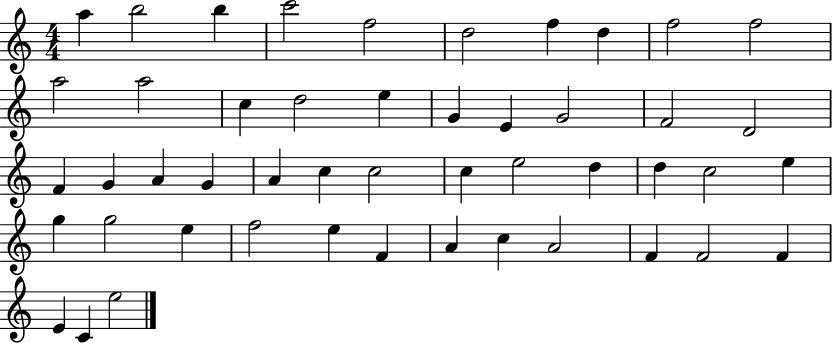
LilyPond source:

{
  \clef treble
  \numericTimeSignature
  \time 4/4
  \key c \major
  a''4 b''2 b''4 | c'''2 f''2 | d''2 f''4 d''4 | f''2 f''2 | \break a''2 a''2 | c''4 d''2 e''4 | g'4 e'4 g'2 | f'2 d'2 | \break f'4 g'4 a'4 g'4 | a'4 c''4 c''2 | c''4 e''2 d''4 | d''4 c''2 e''4 | \break g''4 g''2 e''4 | f''2 e''4 f'4 | a'4 c''4 a'2 | f'4 f'2 f'4 | \break e'4 c'4 e''2 | \bar "|."
}